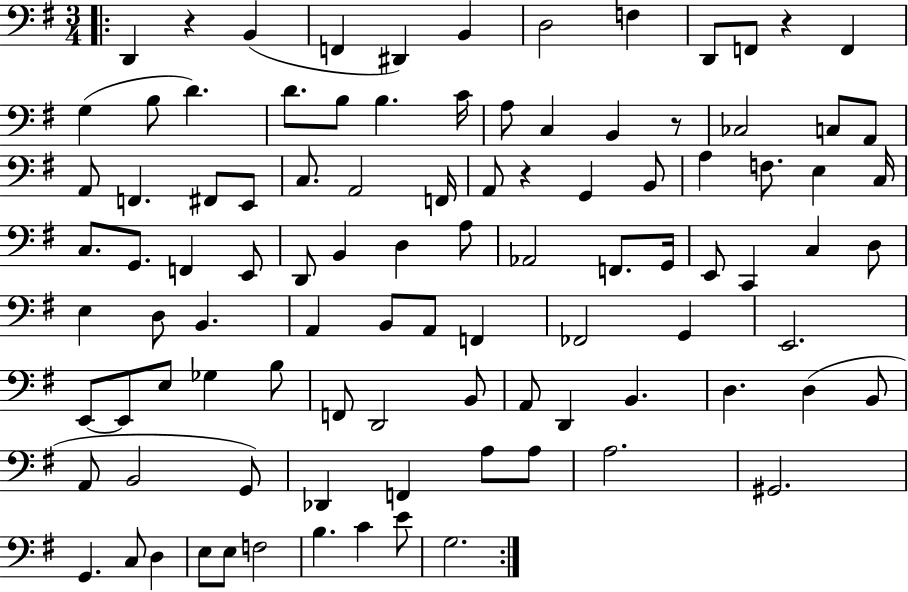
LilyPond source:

{
  \clef bass
  \numericTimeSignature
  \time 3/4
  \key g \major
  \repeat volta 2 { \bar ".|:" d,4 r4 b,4( | f,4 dis,4) b,4 | d2 f4 | d,8 f,8 r4 f,4 | \break g4( b8 d'4.) | d'8. b8 b4. c'16 | a8 c4 b,4 r8 | ces2 c8 a,8 | \break a,8 f,4. fis,8 e,8 | c8. a,2 f,16 | a,8 r4 g,4 b,8 | a4 f8. e4 c16 | \break c8. g,8. f,4 e,8 | d,8 b,4 d4 a8 | aes,2 f,8. g,16 | e,8 c,4 c4 d8 | \break e4 d8 b,4. | a,4 b,8 a,8 f,4 | fes,2 g,4 | e,2. | \break e,8~ e,8 e8 ges4 b8 | f,8 d,2 b,8 | a,8 d,4 b,4. | d4. d4( b,8 | \break a,8 b,2 g,8) | des,4 f,4 a8 a8 | a2. | gis,2. | \break g,4. c8 d4 | e8 e8 f2 | b4. c'4 e'8 | g2. | \break }
}